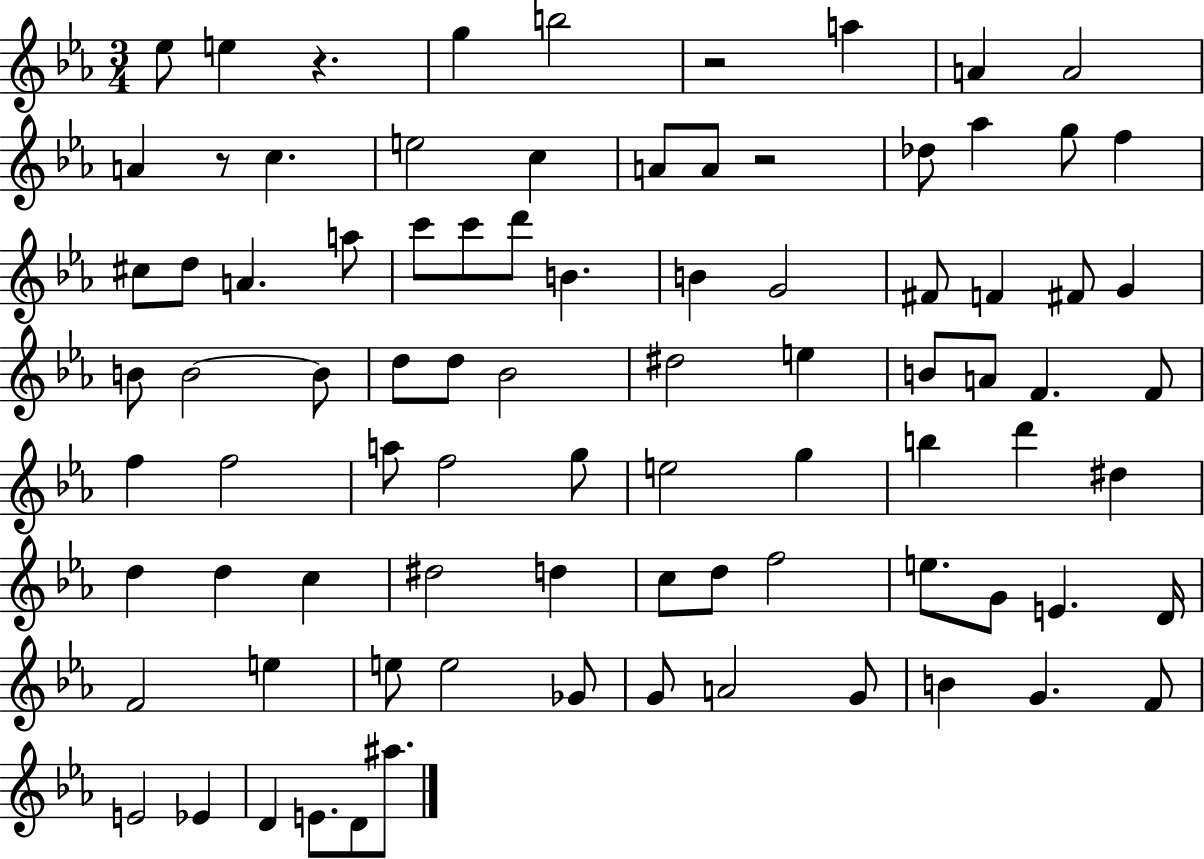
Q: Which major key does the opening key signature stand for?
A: Eb major